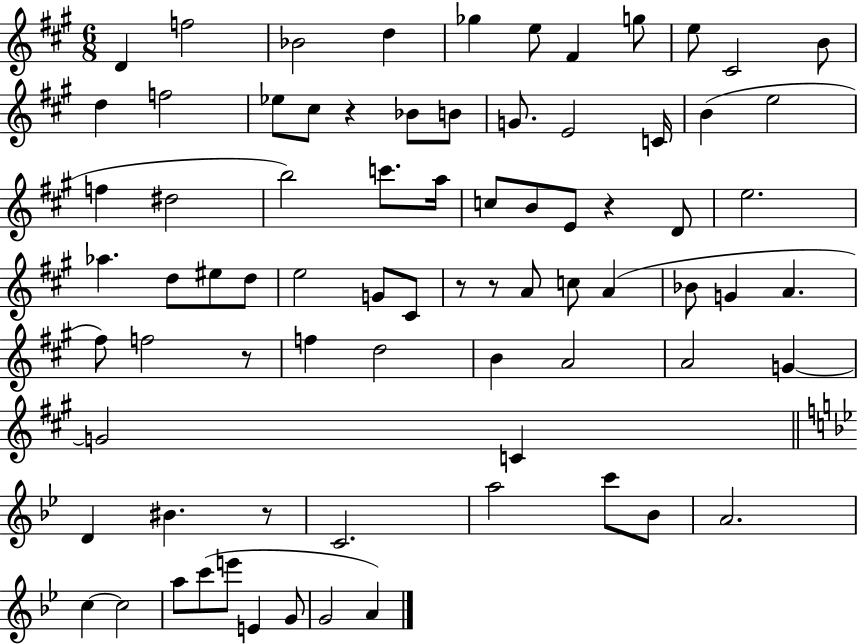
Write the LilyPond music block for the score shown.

{
  \clef treble
  \numericTimeSignature
  \time 6/8
  \key a \major
  d'4 f''2 | bes'2 d''4 | ges''4 e''8 fis'4 g''8 | e''8 cis'2 b'8 | \break d''4 f''2 | ees''8 cis''8 r4 bes'8 b'8 | g'8. e'2 c'16 | b'4( e''2 | \break f''4 dis''2 | b''2) c'''8. a''16 | c''8 b'8 e'8 r4 d'8 | e''2. | \break aes''4. d''8 eis''8 d''8 | e''2 g'8 cis'8 | r8 r8 a'8 c''8 a'4( | bes'8 g'4 a'4. | \break fis''8) f''2 r8 | f''4 d''2 | b'4 a'2 | a'2 g'4~ | \break g'2 c'4 | \bar "||" \break \key g \minor d'4 bis'4. r8 | c'2. | a''2 c'''8 bes'8 | a'2. | \break c''4~ c''2 | a''8 c'''8( e'''8 e'4 g'8 | g'2 a'4) | \bar "|."
}